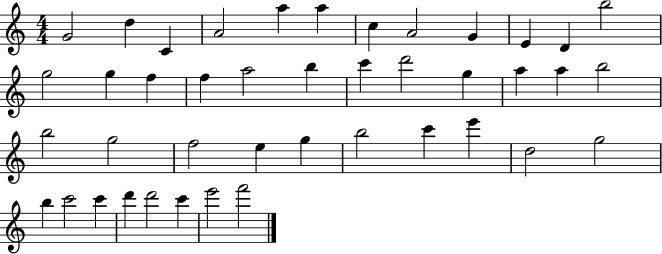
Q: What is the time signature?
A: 4/4